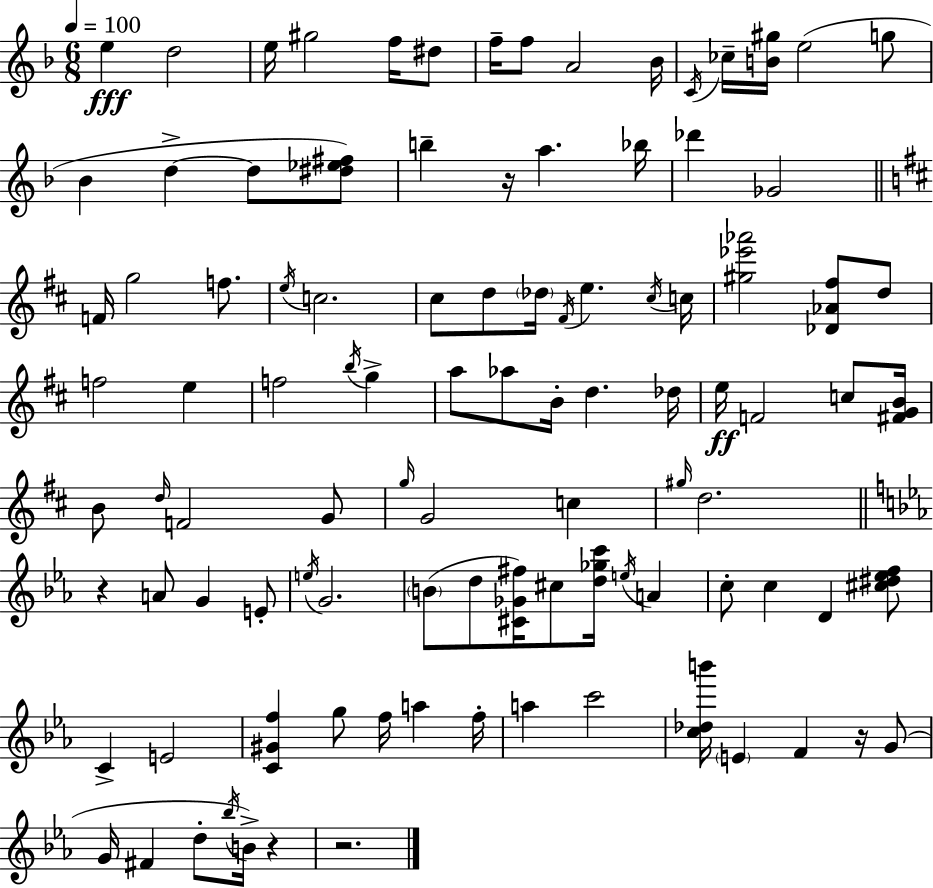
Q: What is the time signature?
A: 6/8